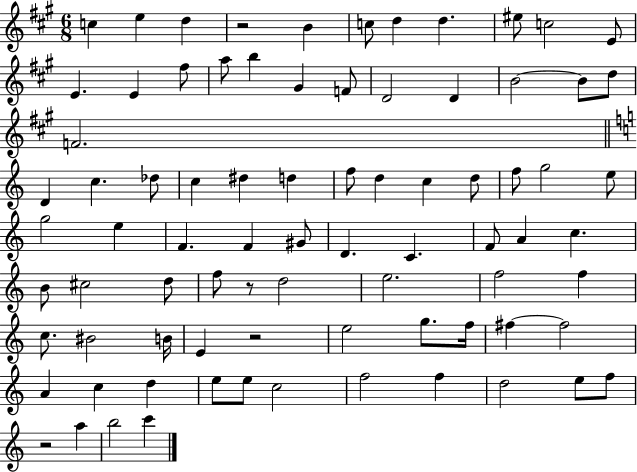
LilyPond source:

{
  \clef treble
  \numericTimeSignature
  \time 6/8
  \key a \major
  c''4 e''4 d''4 | r2 b'4 | c''8 d''4 d''4. | eis''8 c''2 e'8 | \break e'4. e'4 fis''8 | a''8 b''4 gis'4 f'8 | d'2 d'4 | b'2~ b'8 d''8 | \break f'2. | \bar "||" \break \key c \major d'4 c''4. des''8 | c''4 dis''4 d''4 | f''8 d''4 c''4 d''8 | f''8 g''2 e''8 | \break g''2 e''4 | f'4. f'4 gis'8 | d'4. c'4. | f'8 a'4 c''4. | \break b'8 cis''2 d''8 | f''8 r8 d''2 | e''2. | f''2 f''4 | \break c''8. bis'2 b'16 | e'4 r2 | e''2 g''8. f''16 | fis''4~ fis''2 | \break a'4 c''4 d''4 | e''8 e''8 c''2 | f''2 f''4 | d''2 e''8 f''8 | \break r2 a''4 | b''2 c'''4 | \bar "|."
}